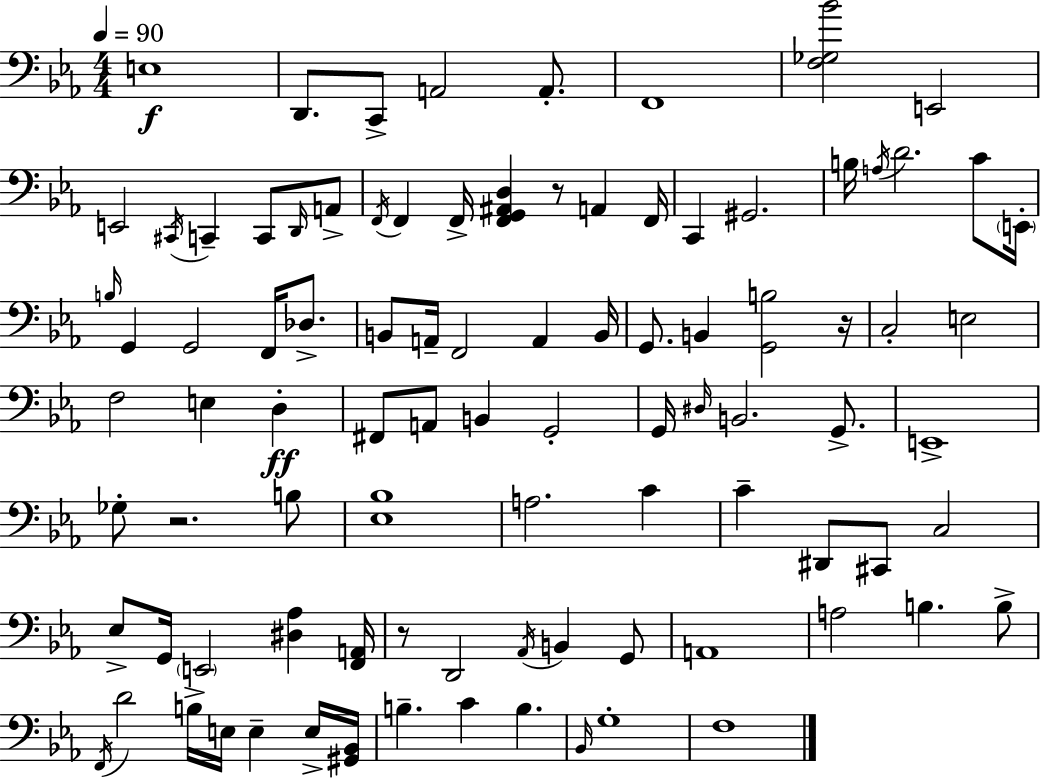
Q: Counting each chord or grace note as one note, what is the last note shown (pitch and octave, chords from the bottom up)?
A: F3